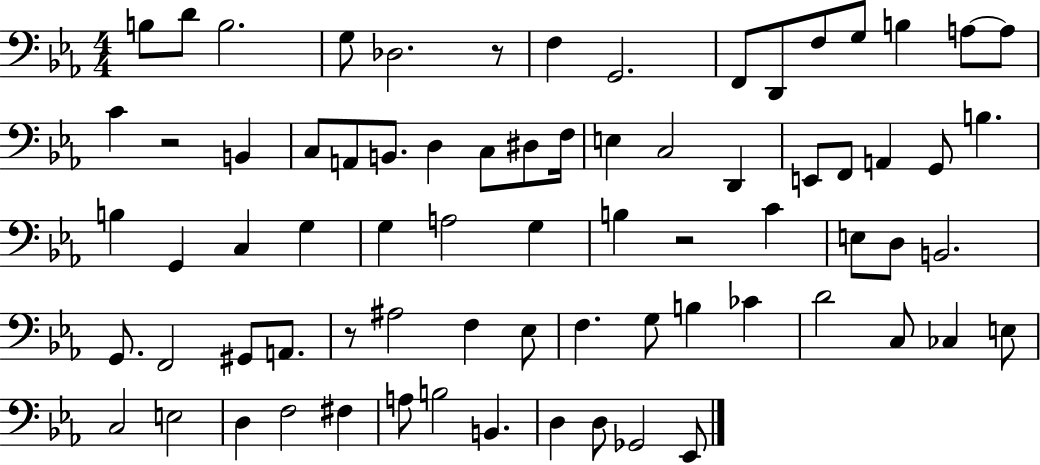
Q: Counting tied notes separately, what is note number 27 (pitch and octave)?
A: E2